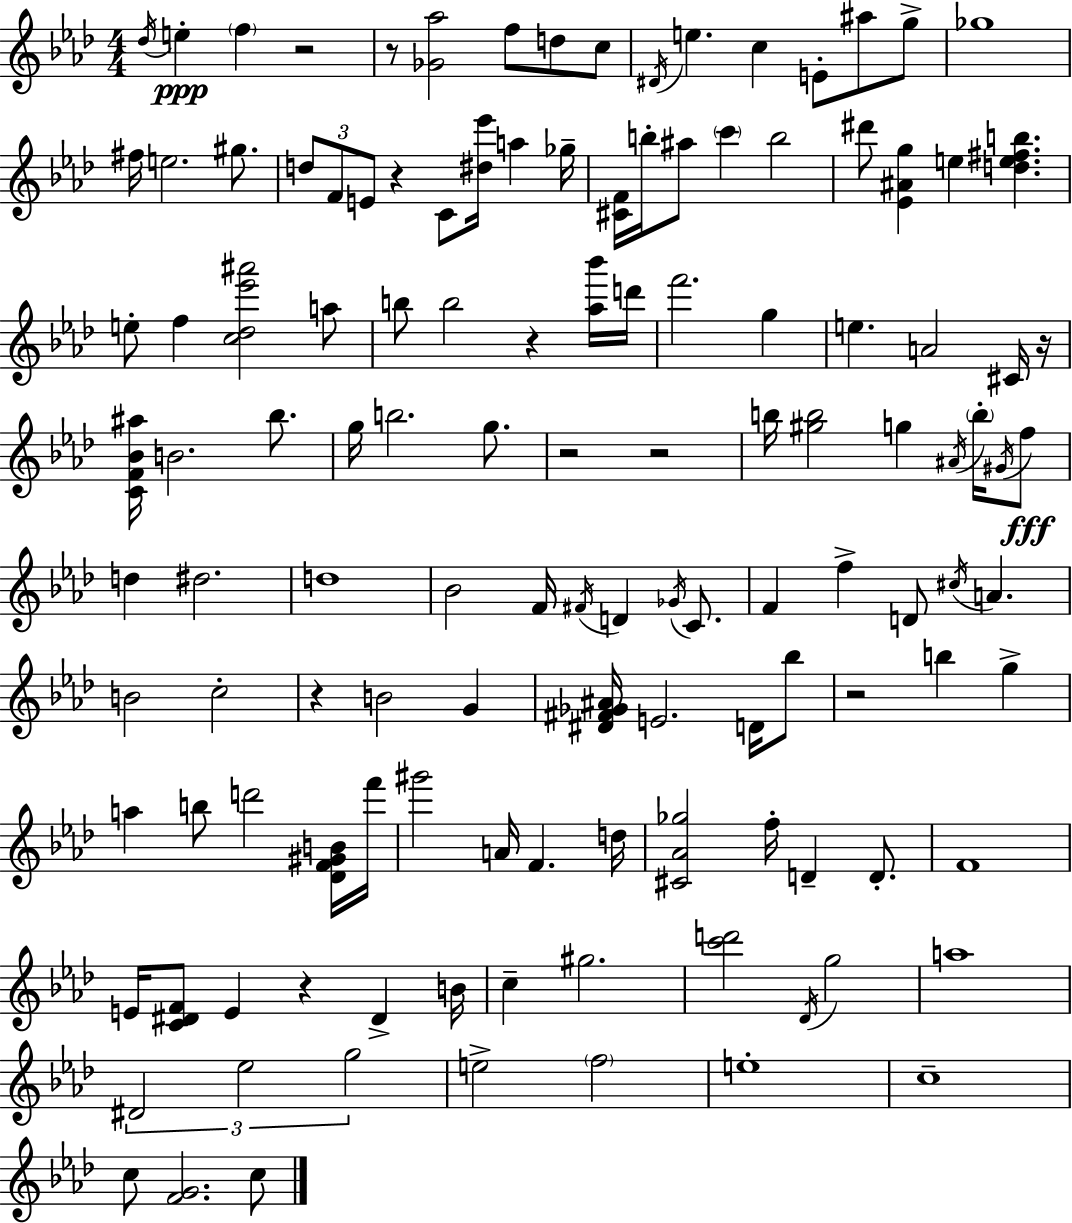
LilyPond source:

{
  \clef treble
  \numericTimeSignature
  \time 4/4
  \key aes \major
  \acciaccatura { des''16 }\ppp e''4-. \parenthesize f''4 r2 | r8 <ges' aes''>2 f''8 d''8 c''8 | \acciaccatura { dis'16 } e''4. c''4 e'8-. ais''8 g''8-> | ges''1 | \break fis''16 e''2. gis''8. | \tuplet 3/2 { d''8 f'8 e'8 } r4 c'8 <dis'' ees'''>16 a''4 ges''16-- | <cis' f'>16 b''16-. ais''8 \parenthesize c'''4 b''2 | dis'''8 <ees' ais' g''>4 e''4 <d'' e'' fis'' b''>4. | \break e''8-. f''4 <c'' des'' ees''' ais'''>2 a''8 | b''8 b''2 r4 <aes'' bes'''>16 d'''16 | f'''2. g''4 | e''4. a'2 cis'16 r16 | \break <c' f' bes' ais''>16 b'2. bes''8. | g''16 b''2. g''8. | r2 r2 | b''16 <gis'' b''>2 g''4 \acciaccatura { ais'16 } \parenthesize b''16-. \acciaccatura { gis'16 }\fff f''8 | \break d''4 dis''2. | d''1 | bes'2 f'16 \acciaccatura { fis'16 } d'4 \acciaccatura { ges'16 } c'8. | f'4 f''4-> d'8 \acciaccatura { cis''16 } a'4. | \break b'2 c''2-. | r4 b'2 g'4 | <dis' fis' ges' ais'>16 e'2. d'16 bes''8 | r2 b''4 g''4-> | \break a''4 b''8 d'''2 <des' f' gis' b'>16 f'''16 | gis'''2 a'16 f'4. d''16 | <cis' aes' ges''>2 f''16-. d'4-- d'8.-. | f'1 | \break e'16 <c' dis' f'>8 e'4 r4 dis'4-> b'16 | c''4-- gis''2. | <c''' d'''>2 \acciaccatura { des'16 } g''2 | a''1 | \break \tuplet 3/2 { dis'2 ees''2 g''2 } | e''2-> \parenthesize f''2 | e''1-. | c''1-- | \break c''8 <f' g'>2. c''8 | \bar "|."
}